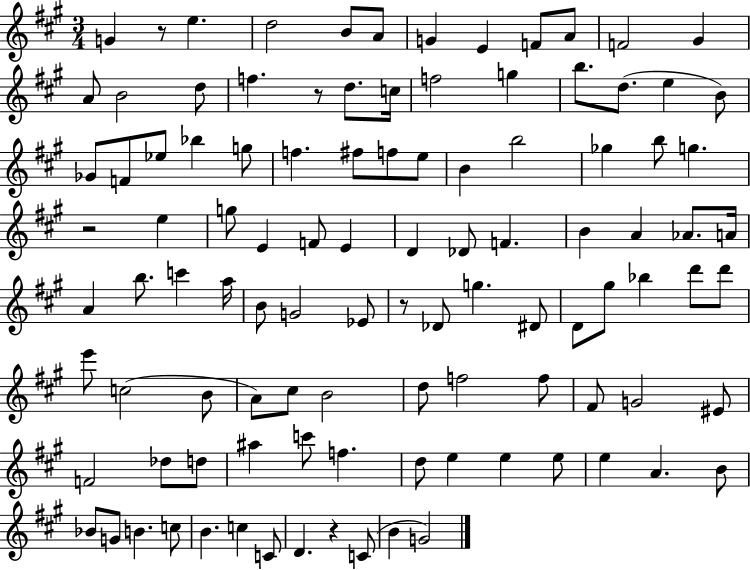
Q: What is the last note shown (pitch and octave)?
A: G4